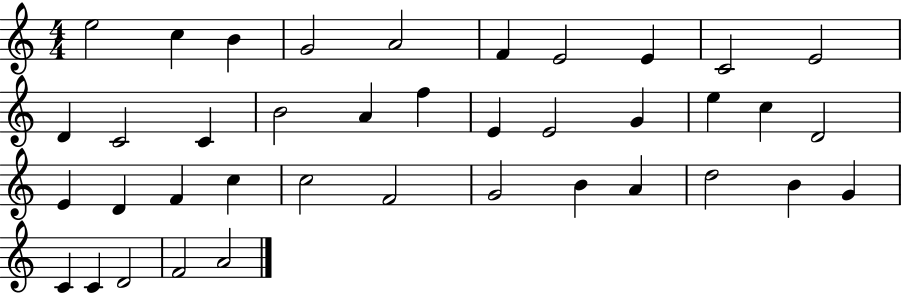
E5/h C5/q B4/q G4/h A4/h F4/q E4/h E4/q C4/h E4/h D4/q C4/h C4/q B4/h A4/q F5/q E4/q E4/h G4/q E5/q C5/q D4/h E4/q D4/q F4/q C5/q C5/h F4/h G4/h B4/q A4/q D5/h B4/q G4/q C4/q C4/q D4/h F4/h A4/h